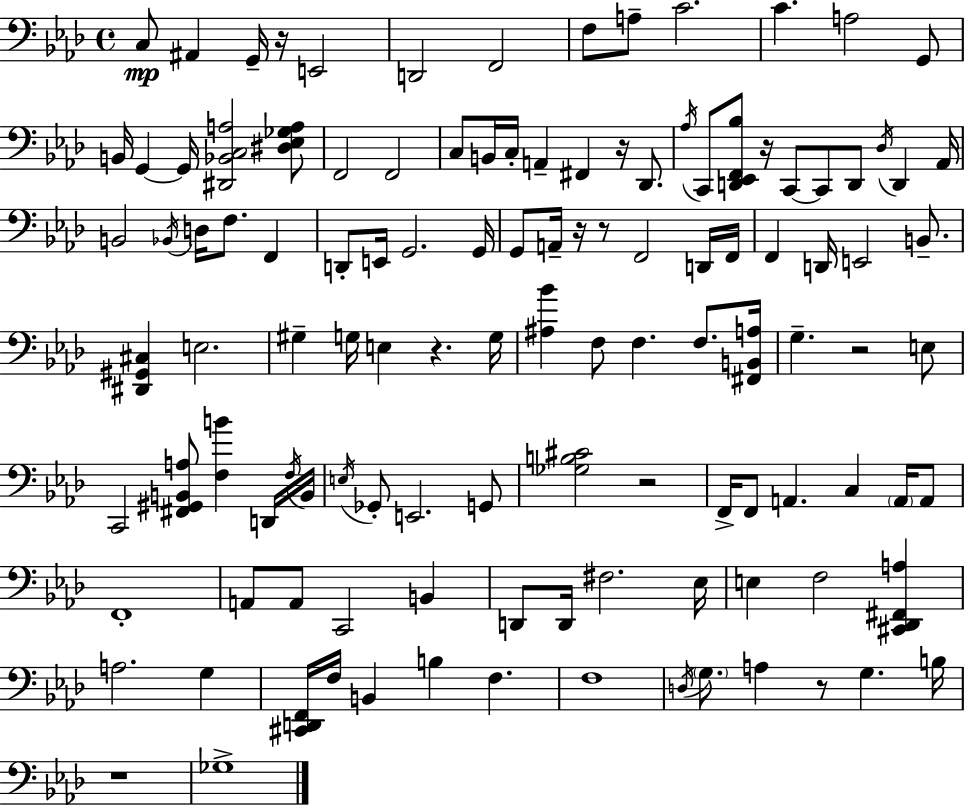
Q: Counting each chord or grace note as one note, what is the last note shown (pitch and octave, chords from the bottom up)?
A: Gb3